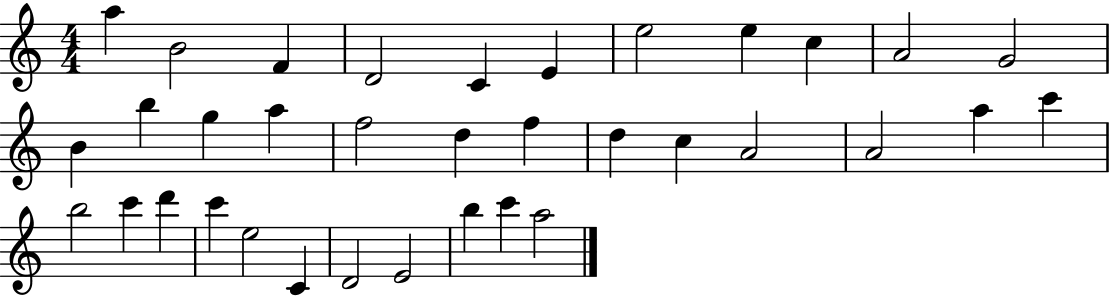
{
  \clef treble
  \numericTimeSignature
  \time 4/4
  \key c \major
  a''4 b'2 f'4 | d'2 c'4 e'4 | e''2 e''4 c''4 | a'2 g'2 | \break b'4 b''4 g''4 a''4 | f''2 d''4 f''4 | d''4 c''4 a'2 | a'2 a''4 c'''4 | \break b''2 c'''4 d'''4 | c'''4 e''2 c'4 | d'2 e'2 | b''4 c'''4 a''2 | \break \bar "|."
}